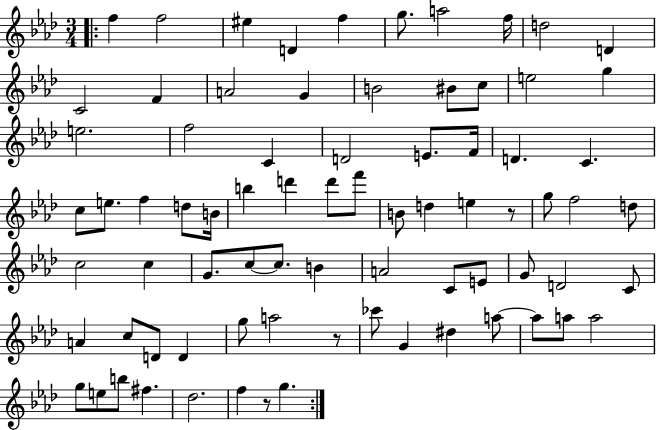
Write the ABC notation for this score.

X:1
T:
M:3/4
L:1/8
K:Ab
|: f2 f4 | ^e2 =D2 f2 | g3/2 =a4 f/2 | =d4 =D2 |
C4 F2 | =A4 G2 | =B4 ^B c | =e4 g2 |
=e6 | f4 C2 | =D4 =E3/2 F/2 | =D3 C3 |
c =e3/2 f2 =d =B/2 | =b2 =d'2 =d' f' | =B =d2 =e2 z | g f4 =d |
c4 c2 | G3/2 c- c3/2 =B2 | =A4 C =E | G =D4 C |
=A2 c =D =D2 | g =a4 z | _c' G2 ^d2 =a- | =a =a =a4 |
g =e =b ^f3 | d6 | f2 z g3 :|